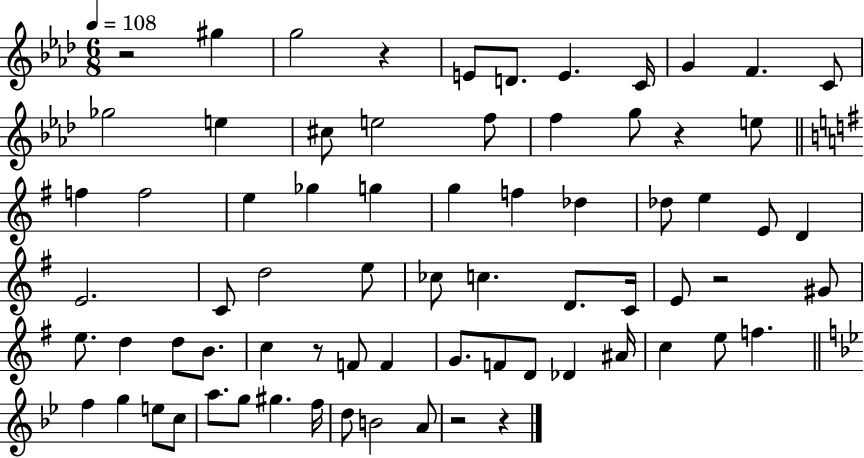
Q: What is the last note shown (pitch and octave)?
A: A4